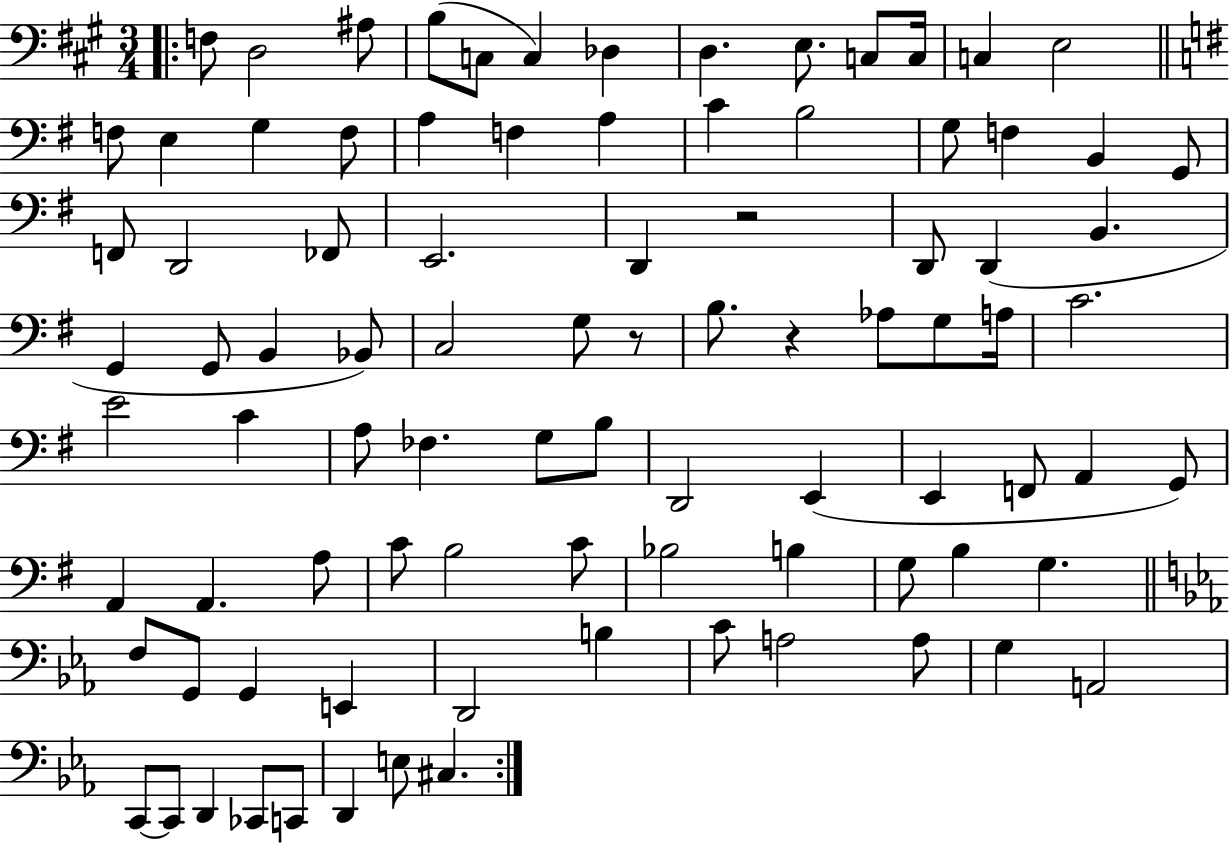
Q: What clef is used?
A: bass